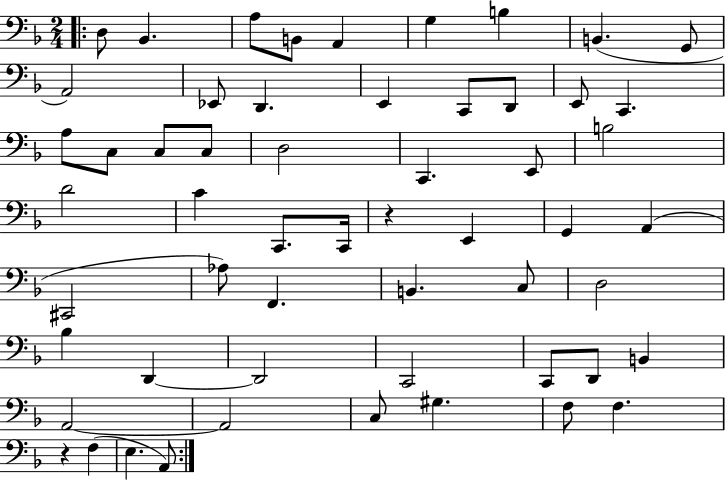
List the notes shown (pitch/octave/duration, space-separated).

D3/e Bb2/q. A3/e B2/e A2/q G3/q B3/q B2/q. G2/e A2/h Eb2/e D2/q. E2/q C2/e D2/e E2/e C2/q. A3/e C3/e C3/e C3/e D3/h C2/q. E2/e B3/h D4/h C4/q C2/e. C2/s R/q E2/q G2/q A2/q C#2/h Ab3/e F2/q. B2/q. C3/e D3/h Bb3/q D2/q D2/h C2/h C2/e D2/e B2/q A2/h A2/h C3/e G#3/q. F3/e F3/q. R/q F3/q E3/q. A2/e